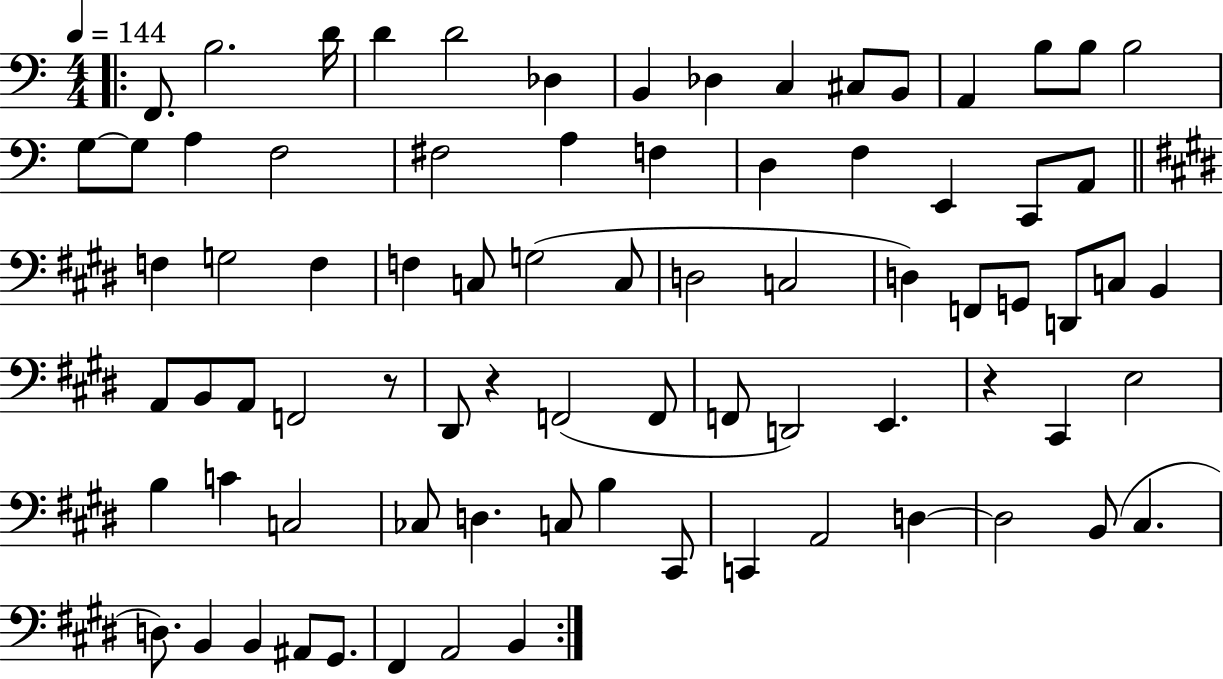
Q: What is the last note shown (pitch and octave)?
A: B2